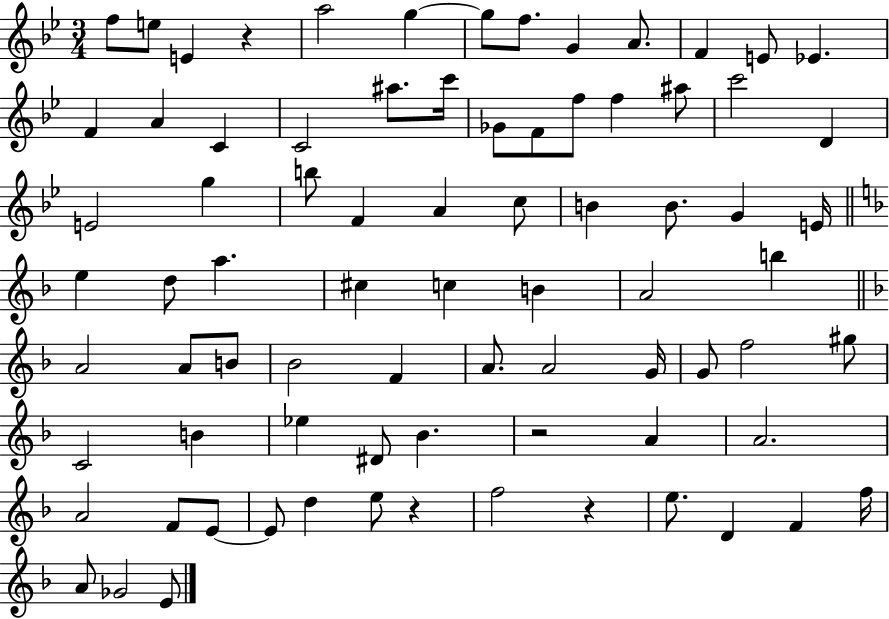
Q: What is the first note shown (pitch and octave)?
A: F5